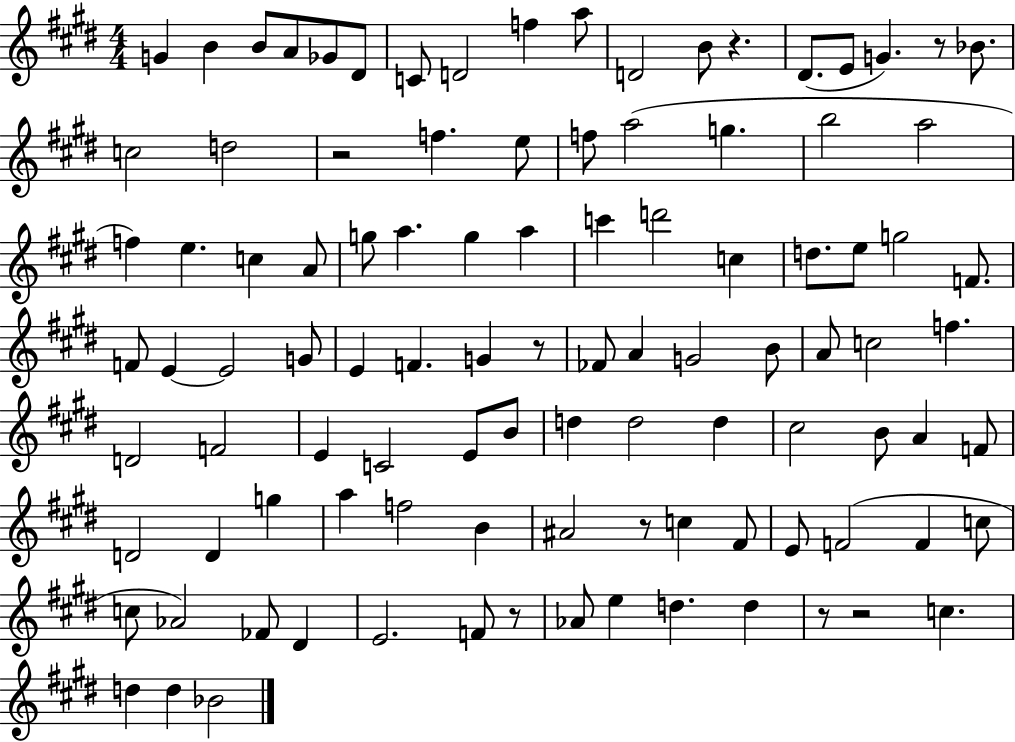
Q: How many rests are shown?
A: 8